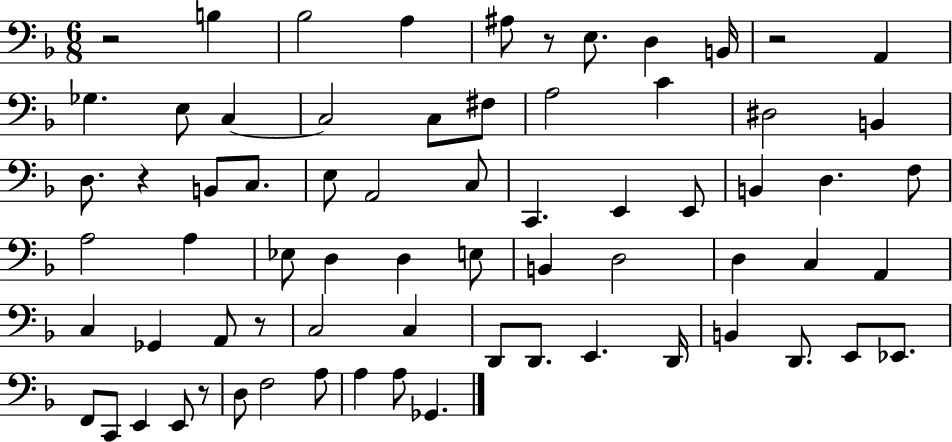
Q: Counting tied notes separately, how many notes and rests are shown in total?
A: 70